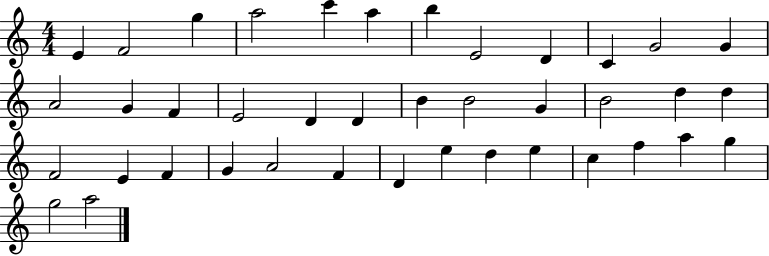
X:1
T:
M:4/4
L:1/8
K:C
E2 F4 g2 | a4 c'2 a2 | b2 E4 D2 | C2 G4 G2 |
A4 G2 F2 | E4 D2 D2 | B2 B4 G2 | B4 d2 d2 |
F4 E2 F2 | G2 A4 F2 | D2 e2 d2 e2 | c2 f2 a2 g2 |
g4 a4 |]